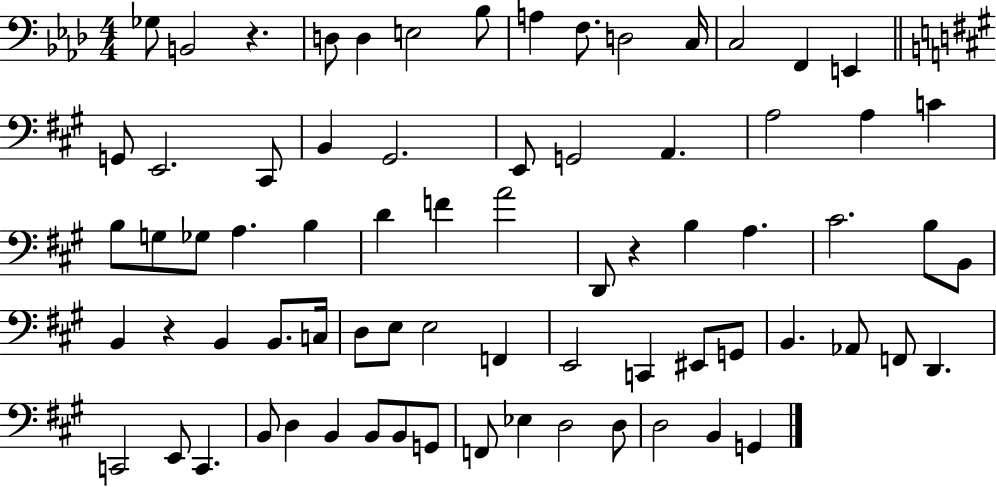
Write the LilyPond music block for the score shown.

{
  \clef bass
  \numericTimeSignature
  \time 4/4
  \key aes \major
  ges8 b,2 r4. | d8 d4 e2 bes8 | a4 f8. d2 c16 | c2 f,4 e,4 | \break \bar "||" \break \key a \major g,8 e,2. cis,8 | b,4 gis,2. | e,8 g,2 a,4. | a2 a4 c'4 | \break b8 g8 ges8 a4. b4 | d'4 f'4 a'2 | d,8 r4 b4 a4. | cis'2. b8 b,8 | \break b,4 r4 b,4 b,8. c16 | d8 e8 e2 f,4 | e,2 c,4 eis,8 g,8 | b,4. aes,8 f,8 d,4. | \break c,2 e,8 c,4. | b,8 d4 b,4 b,8 b,8 g,8 | f,8 ees4 d2 d8 | d2 b,4 g,4 | \break \bar "|."
}